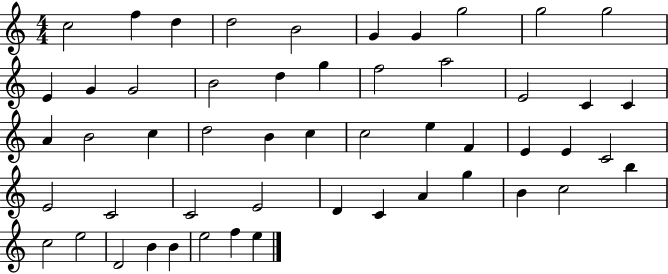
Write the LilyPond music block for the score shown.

{
  \clef treble
  \numericTimeSignature
  \time 4/4
  \key c \major
  c''2 f''4 d''4 | d''2 b'2 | g'4 g'4 g''2 | g''2 g''2 | \break e'4 g'4 g'2 | b'2 d''4 g''4 | f''2 a''2 | e'2 c'4 c'4 | \break a'4 b'2 c''4 | d''2 b'4 c''4 | c''2 e''4 f'4 | e'4 e'4 c'2 | \break e'2 c'2 | c'2 e'2 | d'4 c'4 a'4 g''4 | b'4 c''2 b''4 | \break c''2 e''2 | d'2 b'4 b'4 | e''2 f''4 e''4 | \bar "|."
}